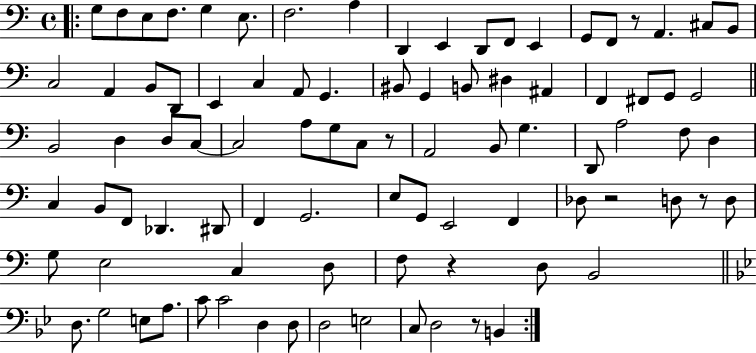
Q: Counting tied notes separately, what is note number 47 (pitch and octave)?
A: D2